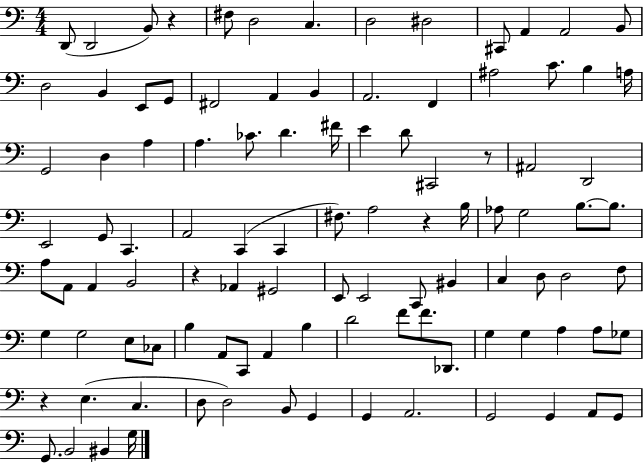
X:1
T:
M:4/4
L:1/8
K:C clef=bass
(D,, D,,4 B,,) z2 | ^F, D,4 C,3 | D,4 ^D,4 | ^C,, A,,2 A,,4 B,, |
D,4 B,,2 E,, G,, | ^F,,4 A,,2 B,,2 | A,,6 F,,2 | ^A,4 C3/2 B,2 =A,/2 |
G,,4 D,2 A,2 | A,3 _C3/2 D3 ^F/2 | E2 D ^C,,4 z | ^A,,4 D,,4 |
E,,4 G,, C,,3 | A,,4 (C,,2 C,,2 | ^F,3/2) A,4 z2 B,/2 | _A, G,4 B,3/2- B,3/2 |
A, A,, A,,2 B,,4 | z2 _A,,2 ^G,,4 | E,, E,,4 C,, ^B,,2 | C,2 D, D,4 F, |
G,2 G,4 E, _C, | B,2 A,, C,, A,,2 B,2 | D4 F F3/2 _D,,3/2 | G,2 G,2 A,2 A, _G, |
z2 (E,3 C,3 | D, D,4) B,, G,,2 | G,,2 A,,6 | G,,4 G,,2 A,, G,, |
G,,3/2 B,,4 ^B,,2 G,/2 |]